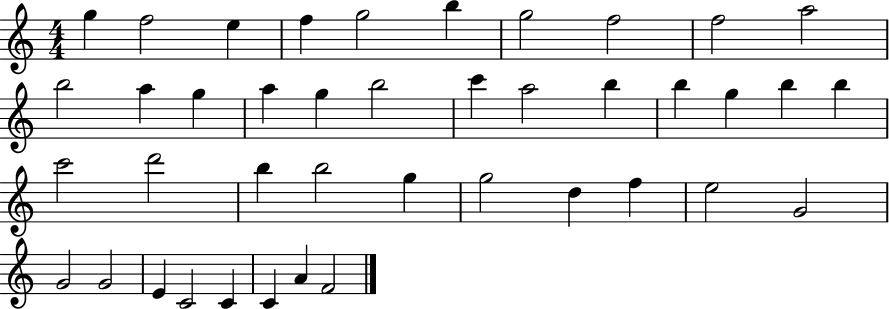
G5/q F5/h E5/q F5/q G5/h B5/q G5/h F5/h F5/h A5/h B5/h A5/q G5/q A5/q G5/q B5/h C6/q A5/h B5/q B5/q G5/q B5/q B5/q C6/h D6/h B5/q B5/h G5/q G5/h D5/q F5/q E5/h G4/h G4/h G4/h E4/q C4/h C4/q C4/q A4/q F4/h